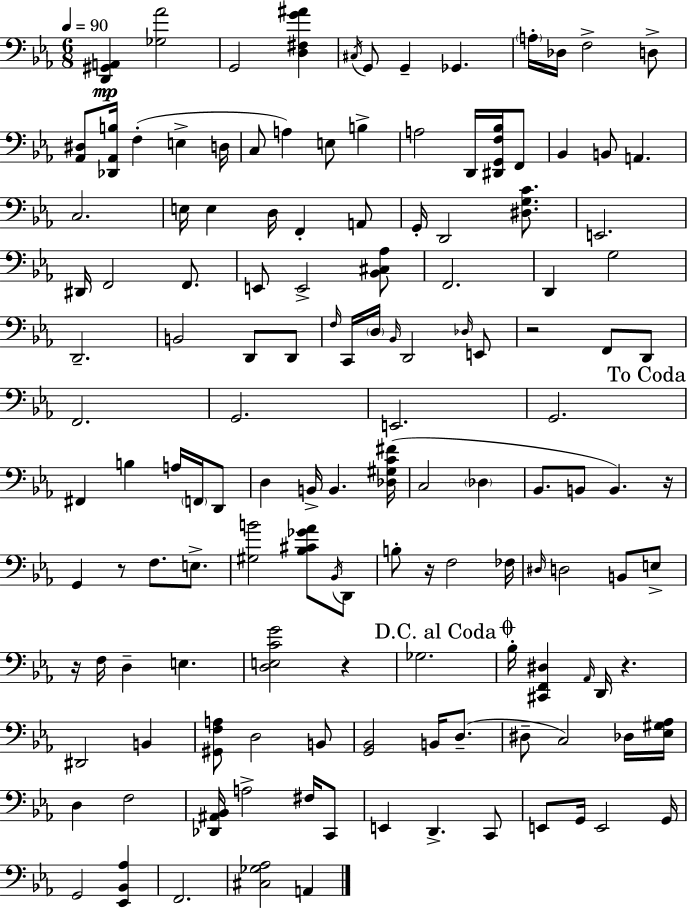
X:1
T:
M:6/8
L:1/8
Q:1/4=90
K:Eb clef=bass
!mp![D,,^G,,=A,,]2 [_G,_A]4 | G,,4 [D,^F,G^A]2 | {/^C,/2} G,, !tenuto!G,,2 _G,,3 | .=A,/2 _D,/2 !accent!F,4 !accent!=D, |
[A,,^D,] [_D,,A,,=B,]/2 (.F,2 !accent!=E,2 =D,/2 | C, =A,2) =E, !accent!=B,2 | =A,4 D,,/2 [^D,,G,,F,B,]/2 F,, | B,,2 =B,, =A,,3 |
C,6 | =E,/2 =E,2 D,/2 .F,,2 =A,, | .G,,/2 D,,4 [^D,G,C]3/2 | =E,,6 |
^D,,/2 F,,4 F,,3/2 | =E,, !accent!=E,,4 [B,,^C,A,] | F,,6 | D,,2 G,4 |
!tenuto!D,,6 | =B,,4 D,, D,, | {F,/2} C,,/2 D,/2 {B,,/2} D,,4 {_D,/2} =E,, | z4 F,, D,, |
F,,6 | G,,6 | =E,,6 | G,,6 "^To Coda"|
^F,,2 =B,2 =A,/2 =F,,/2 D,, | D,2 !accent!=B,,/2 =B,,3 ([_D,^G,C^F]/2 | C,4 _D,2 | B,,3/2 =B,, =B,,3) z/2 |
G,,2 z F,3/2 !accent!=E,3/2 | [^G,=B]4 [_B,^C_GA] {/_B,,/2} D,, | .=B, z/2 F,4 _F,/2 | {^D,/2} =D,4 =B,, !accent!=E, |
z/2 F,/2 !tenuto!D,2 =E,3 | [D,=E,CG]4 z2 | _G,6 "^D.C. al Coda"| !coda!.B,/2 [^C,,F,,^D,]2 {A,,/2} =D,,/2 z3 |
^D,,4 =B,,2 | [^G,,F,=A,] D,4 =B,, | [G,,B,,]4 =B,,/2 (!tenuto!D,3/2 | !tenuto!^D, C,4) _D,/2 [E,^G,A,]/2 |
D,2 F,4 | [_D,,^A,,B,,]/2 !accent!=A,4 ^F,/2 C,, | =E,,2 !accent!D,,3 C,, | =E,, G,,/2 =E,,4 G,,/2 |
G,,4 [E,,B,,A,]2 | F,,6 | [^C,_G,A,]4 =A,,2 |]